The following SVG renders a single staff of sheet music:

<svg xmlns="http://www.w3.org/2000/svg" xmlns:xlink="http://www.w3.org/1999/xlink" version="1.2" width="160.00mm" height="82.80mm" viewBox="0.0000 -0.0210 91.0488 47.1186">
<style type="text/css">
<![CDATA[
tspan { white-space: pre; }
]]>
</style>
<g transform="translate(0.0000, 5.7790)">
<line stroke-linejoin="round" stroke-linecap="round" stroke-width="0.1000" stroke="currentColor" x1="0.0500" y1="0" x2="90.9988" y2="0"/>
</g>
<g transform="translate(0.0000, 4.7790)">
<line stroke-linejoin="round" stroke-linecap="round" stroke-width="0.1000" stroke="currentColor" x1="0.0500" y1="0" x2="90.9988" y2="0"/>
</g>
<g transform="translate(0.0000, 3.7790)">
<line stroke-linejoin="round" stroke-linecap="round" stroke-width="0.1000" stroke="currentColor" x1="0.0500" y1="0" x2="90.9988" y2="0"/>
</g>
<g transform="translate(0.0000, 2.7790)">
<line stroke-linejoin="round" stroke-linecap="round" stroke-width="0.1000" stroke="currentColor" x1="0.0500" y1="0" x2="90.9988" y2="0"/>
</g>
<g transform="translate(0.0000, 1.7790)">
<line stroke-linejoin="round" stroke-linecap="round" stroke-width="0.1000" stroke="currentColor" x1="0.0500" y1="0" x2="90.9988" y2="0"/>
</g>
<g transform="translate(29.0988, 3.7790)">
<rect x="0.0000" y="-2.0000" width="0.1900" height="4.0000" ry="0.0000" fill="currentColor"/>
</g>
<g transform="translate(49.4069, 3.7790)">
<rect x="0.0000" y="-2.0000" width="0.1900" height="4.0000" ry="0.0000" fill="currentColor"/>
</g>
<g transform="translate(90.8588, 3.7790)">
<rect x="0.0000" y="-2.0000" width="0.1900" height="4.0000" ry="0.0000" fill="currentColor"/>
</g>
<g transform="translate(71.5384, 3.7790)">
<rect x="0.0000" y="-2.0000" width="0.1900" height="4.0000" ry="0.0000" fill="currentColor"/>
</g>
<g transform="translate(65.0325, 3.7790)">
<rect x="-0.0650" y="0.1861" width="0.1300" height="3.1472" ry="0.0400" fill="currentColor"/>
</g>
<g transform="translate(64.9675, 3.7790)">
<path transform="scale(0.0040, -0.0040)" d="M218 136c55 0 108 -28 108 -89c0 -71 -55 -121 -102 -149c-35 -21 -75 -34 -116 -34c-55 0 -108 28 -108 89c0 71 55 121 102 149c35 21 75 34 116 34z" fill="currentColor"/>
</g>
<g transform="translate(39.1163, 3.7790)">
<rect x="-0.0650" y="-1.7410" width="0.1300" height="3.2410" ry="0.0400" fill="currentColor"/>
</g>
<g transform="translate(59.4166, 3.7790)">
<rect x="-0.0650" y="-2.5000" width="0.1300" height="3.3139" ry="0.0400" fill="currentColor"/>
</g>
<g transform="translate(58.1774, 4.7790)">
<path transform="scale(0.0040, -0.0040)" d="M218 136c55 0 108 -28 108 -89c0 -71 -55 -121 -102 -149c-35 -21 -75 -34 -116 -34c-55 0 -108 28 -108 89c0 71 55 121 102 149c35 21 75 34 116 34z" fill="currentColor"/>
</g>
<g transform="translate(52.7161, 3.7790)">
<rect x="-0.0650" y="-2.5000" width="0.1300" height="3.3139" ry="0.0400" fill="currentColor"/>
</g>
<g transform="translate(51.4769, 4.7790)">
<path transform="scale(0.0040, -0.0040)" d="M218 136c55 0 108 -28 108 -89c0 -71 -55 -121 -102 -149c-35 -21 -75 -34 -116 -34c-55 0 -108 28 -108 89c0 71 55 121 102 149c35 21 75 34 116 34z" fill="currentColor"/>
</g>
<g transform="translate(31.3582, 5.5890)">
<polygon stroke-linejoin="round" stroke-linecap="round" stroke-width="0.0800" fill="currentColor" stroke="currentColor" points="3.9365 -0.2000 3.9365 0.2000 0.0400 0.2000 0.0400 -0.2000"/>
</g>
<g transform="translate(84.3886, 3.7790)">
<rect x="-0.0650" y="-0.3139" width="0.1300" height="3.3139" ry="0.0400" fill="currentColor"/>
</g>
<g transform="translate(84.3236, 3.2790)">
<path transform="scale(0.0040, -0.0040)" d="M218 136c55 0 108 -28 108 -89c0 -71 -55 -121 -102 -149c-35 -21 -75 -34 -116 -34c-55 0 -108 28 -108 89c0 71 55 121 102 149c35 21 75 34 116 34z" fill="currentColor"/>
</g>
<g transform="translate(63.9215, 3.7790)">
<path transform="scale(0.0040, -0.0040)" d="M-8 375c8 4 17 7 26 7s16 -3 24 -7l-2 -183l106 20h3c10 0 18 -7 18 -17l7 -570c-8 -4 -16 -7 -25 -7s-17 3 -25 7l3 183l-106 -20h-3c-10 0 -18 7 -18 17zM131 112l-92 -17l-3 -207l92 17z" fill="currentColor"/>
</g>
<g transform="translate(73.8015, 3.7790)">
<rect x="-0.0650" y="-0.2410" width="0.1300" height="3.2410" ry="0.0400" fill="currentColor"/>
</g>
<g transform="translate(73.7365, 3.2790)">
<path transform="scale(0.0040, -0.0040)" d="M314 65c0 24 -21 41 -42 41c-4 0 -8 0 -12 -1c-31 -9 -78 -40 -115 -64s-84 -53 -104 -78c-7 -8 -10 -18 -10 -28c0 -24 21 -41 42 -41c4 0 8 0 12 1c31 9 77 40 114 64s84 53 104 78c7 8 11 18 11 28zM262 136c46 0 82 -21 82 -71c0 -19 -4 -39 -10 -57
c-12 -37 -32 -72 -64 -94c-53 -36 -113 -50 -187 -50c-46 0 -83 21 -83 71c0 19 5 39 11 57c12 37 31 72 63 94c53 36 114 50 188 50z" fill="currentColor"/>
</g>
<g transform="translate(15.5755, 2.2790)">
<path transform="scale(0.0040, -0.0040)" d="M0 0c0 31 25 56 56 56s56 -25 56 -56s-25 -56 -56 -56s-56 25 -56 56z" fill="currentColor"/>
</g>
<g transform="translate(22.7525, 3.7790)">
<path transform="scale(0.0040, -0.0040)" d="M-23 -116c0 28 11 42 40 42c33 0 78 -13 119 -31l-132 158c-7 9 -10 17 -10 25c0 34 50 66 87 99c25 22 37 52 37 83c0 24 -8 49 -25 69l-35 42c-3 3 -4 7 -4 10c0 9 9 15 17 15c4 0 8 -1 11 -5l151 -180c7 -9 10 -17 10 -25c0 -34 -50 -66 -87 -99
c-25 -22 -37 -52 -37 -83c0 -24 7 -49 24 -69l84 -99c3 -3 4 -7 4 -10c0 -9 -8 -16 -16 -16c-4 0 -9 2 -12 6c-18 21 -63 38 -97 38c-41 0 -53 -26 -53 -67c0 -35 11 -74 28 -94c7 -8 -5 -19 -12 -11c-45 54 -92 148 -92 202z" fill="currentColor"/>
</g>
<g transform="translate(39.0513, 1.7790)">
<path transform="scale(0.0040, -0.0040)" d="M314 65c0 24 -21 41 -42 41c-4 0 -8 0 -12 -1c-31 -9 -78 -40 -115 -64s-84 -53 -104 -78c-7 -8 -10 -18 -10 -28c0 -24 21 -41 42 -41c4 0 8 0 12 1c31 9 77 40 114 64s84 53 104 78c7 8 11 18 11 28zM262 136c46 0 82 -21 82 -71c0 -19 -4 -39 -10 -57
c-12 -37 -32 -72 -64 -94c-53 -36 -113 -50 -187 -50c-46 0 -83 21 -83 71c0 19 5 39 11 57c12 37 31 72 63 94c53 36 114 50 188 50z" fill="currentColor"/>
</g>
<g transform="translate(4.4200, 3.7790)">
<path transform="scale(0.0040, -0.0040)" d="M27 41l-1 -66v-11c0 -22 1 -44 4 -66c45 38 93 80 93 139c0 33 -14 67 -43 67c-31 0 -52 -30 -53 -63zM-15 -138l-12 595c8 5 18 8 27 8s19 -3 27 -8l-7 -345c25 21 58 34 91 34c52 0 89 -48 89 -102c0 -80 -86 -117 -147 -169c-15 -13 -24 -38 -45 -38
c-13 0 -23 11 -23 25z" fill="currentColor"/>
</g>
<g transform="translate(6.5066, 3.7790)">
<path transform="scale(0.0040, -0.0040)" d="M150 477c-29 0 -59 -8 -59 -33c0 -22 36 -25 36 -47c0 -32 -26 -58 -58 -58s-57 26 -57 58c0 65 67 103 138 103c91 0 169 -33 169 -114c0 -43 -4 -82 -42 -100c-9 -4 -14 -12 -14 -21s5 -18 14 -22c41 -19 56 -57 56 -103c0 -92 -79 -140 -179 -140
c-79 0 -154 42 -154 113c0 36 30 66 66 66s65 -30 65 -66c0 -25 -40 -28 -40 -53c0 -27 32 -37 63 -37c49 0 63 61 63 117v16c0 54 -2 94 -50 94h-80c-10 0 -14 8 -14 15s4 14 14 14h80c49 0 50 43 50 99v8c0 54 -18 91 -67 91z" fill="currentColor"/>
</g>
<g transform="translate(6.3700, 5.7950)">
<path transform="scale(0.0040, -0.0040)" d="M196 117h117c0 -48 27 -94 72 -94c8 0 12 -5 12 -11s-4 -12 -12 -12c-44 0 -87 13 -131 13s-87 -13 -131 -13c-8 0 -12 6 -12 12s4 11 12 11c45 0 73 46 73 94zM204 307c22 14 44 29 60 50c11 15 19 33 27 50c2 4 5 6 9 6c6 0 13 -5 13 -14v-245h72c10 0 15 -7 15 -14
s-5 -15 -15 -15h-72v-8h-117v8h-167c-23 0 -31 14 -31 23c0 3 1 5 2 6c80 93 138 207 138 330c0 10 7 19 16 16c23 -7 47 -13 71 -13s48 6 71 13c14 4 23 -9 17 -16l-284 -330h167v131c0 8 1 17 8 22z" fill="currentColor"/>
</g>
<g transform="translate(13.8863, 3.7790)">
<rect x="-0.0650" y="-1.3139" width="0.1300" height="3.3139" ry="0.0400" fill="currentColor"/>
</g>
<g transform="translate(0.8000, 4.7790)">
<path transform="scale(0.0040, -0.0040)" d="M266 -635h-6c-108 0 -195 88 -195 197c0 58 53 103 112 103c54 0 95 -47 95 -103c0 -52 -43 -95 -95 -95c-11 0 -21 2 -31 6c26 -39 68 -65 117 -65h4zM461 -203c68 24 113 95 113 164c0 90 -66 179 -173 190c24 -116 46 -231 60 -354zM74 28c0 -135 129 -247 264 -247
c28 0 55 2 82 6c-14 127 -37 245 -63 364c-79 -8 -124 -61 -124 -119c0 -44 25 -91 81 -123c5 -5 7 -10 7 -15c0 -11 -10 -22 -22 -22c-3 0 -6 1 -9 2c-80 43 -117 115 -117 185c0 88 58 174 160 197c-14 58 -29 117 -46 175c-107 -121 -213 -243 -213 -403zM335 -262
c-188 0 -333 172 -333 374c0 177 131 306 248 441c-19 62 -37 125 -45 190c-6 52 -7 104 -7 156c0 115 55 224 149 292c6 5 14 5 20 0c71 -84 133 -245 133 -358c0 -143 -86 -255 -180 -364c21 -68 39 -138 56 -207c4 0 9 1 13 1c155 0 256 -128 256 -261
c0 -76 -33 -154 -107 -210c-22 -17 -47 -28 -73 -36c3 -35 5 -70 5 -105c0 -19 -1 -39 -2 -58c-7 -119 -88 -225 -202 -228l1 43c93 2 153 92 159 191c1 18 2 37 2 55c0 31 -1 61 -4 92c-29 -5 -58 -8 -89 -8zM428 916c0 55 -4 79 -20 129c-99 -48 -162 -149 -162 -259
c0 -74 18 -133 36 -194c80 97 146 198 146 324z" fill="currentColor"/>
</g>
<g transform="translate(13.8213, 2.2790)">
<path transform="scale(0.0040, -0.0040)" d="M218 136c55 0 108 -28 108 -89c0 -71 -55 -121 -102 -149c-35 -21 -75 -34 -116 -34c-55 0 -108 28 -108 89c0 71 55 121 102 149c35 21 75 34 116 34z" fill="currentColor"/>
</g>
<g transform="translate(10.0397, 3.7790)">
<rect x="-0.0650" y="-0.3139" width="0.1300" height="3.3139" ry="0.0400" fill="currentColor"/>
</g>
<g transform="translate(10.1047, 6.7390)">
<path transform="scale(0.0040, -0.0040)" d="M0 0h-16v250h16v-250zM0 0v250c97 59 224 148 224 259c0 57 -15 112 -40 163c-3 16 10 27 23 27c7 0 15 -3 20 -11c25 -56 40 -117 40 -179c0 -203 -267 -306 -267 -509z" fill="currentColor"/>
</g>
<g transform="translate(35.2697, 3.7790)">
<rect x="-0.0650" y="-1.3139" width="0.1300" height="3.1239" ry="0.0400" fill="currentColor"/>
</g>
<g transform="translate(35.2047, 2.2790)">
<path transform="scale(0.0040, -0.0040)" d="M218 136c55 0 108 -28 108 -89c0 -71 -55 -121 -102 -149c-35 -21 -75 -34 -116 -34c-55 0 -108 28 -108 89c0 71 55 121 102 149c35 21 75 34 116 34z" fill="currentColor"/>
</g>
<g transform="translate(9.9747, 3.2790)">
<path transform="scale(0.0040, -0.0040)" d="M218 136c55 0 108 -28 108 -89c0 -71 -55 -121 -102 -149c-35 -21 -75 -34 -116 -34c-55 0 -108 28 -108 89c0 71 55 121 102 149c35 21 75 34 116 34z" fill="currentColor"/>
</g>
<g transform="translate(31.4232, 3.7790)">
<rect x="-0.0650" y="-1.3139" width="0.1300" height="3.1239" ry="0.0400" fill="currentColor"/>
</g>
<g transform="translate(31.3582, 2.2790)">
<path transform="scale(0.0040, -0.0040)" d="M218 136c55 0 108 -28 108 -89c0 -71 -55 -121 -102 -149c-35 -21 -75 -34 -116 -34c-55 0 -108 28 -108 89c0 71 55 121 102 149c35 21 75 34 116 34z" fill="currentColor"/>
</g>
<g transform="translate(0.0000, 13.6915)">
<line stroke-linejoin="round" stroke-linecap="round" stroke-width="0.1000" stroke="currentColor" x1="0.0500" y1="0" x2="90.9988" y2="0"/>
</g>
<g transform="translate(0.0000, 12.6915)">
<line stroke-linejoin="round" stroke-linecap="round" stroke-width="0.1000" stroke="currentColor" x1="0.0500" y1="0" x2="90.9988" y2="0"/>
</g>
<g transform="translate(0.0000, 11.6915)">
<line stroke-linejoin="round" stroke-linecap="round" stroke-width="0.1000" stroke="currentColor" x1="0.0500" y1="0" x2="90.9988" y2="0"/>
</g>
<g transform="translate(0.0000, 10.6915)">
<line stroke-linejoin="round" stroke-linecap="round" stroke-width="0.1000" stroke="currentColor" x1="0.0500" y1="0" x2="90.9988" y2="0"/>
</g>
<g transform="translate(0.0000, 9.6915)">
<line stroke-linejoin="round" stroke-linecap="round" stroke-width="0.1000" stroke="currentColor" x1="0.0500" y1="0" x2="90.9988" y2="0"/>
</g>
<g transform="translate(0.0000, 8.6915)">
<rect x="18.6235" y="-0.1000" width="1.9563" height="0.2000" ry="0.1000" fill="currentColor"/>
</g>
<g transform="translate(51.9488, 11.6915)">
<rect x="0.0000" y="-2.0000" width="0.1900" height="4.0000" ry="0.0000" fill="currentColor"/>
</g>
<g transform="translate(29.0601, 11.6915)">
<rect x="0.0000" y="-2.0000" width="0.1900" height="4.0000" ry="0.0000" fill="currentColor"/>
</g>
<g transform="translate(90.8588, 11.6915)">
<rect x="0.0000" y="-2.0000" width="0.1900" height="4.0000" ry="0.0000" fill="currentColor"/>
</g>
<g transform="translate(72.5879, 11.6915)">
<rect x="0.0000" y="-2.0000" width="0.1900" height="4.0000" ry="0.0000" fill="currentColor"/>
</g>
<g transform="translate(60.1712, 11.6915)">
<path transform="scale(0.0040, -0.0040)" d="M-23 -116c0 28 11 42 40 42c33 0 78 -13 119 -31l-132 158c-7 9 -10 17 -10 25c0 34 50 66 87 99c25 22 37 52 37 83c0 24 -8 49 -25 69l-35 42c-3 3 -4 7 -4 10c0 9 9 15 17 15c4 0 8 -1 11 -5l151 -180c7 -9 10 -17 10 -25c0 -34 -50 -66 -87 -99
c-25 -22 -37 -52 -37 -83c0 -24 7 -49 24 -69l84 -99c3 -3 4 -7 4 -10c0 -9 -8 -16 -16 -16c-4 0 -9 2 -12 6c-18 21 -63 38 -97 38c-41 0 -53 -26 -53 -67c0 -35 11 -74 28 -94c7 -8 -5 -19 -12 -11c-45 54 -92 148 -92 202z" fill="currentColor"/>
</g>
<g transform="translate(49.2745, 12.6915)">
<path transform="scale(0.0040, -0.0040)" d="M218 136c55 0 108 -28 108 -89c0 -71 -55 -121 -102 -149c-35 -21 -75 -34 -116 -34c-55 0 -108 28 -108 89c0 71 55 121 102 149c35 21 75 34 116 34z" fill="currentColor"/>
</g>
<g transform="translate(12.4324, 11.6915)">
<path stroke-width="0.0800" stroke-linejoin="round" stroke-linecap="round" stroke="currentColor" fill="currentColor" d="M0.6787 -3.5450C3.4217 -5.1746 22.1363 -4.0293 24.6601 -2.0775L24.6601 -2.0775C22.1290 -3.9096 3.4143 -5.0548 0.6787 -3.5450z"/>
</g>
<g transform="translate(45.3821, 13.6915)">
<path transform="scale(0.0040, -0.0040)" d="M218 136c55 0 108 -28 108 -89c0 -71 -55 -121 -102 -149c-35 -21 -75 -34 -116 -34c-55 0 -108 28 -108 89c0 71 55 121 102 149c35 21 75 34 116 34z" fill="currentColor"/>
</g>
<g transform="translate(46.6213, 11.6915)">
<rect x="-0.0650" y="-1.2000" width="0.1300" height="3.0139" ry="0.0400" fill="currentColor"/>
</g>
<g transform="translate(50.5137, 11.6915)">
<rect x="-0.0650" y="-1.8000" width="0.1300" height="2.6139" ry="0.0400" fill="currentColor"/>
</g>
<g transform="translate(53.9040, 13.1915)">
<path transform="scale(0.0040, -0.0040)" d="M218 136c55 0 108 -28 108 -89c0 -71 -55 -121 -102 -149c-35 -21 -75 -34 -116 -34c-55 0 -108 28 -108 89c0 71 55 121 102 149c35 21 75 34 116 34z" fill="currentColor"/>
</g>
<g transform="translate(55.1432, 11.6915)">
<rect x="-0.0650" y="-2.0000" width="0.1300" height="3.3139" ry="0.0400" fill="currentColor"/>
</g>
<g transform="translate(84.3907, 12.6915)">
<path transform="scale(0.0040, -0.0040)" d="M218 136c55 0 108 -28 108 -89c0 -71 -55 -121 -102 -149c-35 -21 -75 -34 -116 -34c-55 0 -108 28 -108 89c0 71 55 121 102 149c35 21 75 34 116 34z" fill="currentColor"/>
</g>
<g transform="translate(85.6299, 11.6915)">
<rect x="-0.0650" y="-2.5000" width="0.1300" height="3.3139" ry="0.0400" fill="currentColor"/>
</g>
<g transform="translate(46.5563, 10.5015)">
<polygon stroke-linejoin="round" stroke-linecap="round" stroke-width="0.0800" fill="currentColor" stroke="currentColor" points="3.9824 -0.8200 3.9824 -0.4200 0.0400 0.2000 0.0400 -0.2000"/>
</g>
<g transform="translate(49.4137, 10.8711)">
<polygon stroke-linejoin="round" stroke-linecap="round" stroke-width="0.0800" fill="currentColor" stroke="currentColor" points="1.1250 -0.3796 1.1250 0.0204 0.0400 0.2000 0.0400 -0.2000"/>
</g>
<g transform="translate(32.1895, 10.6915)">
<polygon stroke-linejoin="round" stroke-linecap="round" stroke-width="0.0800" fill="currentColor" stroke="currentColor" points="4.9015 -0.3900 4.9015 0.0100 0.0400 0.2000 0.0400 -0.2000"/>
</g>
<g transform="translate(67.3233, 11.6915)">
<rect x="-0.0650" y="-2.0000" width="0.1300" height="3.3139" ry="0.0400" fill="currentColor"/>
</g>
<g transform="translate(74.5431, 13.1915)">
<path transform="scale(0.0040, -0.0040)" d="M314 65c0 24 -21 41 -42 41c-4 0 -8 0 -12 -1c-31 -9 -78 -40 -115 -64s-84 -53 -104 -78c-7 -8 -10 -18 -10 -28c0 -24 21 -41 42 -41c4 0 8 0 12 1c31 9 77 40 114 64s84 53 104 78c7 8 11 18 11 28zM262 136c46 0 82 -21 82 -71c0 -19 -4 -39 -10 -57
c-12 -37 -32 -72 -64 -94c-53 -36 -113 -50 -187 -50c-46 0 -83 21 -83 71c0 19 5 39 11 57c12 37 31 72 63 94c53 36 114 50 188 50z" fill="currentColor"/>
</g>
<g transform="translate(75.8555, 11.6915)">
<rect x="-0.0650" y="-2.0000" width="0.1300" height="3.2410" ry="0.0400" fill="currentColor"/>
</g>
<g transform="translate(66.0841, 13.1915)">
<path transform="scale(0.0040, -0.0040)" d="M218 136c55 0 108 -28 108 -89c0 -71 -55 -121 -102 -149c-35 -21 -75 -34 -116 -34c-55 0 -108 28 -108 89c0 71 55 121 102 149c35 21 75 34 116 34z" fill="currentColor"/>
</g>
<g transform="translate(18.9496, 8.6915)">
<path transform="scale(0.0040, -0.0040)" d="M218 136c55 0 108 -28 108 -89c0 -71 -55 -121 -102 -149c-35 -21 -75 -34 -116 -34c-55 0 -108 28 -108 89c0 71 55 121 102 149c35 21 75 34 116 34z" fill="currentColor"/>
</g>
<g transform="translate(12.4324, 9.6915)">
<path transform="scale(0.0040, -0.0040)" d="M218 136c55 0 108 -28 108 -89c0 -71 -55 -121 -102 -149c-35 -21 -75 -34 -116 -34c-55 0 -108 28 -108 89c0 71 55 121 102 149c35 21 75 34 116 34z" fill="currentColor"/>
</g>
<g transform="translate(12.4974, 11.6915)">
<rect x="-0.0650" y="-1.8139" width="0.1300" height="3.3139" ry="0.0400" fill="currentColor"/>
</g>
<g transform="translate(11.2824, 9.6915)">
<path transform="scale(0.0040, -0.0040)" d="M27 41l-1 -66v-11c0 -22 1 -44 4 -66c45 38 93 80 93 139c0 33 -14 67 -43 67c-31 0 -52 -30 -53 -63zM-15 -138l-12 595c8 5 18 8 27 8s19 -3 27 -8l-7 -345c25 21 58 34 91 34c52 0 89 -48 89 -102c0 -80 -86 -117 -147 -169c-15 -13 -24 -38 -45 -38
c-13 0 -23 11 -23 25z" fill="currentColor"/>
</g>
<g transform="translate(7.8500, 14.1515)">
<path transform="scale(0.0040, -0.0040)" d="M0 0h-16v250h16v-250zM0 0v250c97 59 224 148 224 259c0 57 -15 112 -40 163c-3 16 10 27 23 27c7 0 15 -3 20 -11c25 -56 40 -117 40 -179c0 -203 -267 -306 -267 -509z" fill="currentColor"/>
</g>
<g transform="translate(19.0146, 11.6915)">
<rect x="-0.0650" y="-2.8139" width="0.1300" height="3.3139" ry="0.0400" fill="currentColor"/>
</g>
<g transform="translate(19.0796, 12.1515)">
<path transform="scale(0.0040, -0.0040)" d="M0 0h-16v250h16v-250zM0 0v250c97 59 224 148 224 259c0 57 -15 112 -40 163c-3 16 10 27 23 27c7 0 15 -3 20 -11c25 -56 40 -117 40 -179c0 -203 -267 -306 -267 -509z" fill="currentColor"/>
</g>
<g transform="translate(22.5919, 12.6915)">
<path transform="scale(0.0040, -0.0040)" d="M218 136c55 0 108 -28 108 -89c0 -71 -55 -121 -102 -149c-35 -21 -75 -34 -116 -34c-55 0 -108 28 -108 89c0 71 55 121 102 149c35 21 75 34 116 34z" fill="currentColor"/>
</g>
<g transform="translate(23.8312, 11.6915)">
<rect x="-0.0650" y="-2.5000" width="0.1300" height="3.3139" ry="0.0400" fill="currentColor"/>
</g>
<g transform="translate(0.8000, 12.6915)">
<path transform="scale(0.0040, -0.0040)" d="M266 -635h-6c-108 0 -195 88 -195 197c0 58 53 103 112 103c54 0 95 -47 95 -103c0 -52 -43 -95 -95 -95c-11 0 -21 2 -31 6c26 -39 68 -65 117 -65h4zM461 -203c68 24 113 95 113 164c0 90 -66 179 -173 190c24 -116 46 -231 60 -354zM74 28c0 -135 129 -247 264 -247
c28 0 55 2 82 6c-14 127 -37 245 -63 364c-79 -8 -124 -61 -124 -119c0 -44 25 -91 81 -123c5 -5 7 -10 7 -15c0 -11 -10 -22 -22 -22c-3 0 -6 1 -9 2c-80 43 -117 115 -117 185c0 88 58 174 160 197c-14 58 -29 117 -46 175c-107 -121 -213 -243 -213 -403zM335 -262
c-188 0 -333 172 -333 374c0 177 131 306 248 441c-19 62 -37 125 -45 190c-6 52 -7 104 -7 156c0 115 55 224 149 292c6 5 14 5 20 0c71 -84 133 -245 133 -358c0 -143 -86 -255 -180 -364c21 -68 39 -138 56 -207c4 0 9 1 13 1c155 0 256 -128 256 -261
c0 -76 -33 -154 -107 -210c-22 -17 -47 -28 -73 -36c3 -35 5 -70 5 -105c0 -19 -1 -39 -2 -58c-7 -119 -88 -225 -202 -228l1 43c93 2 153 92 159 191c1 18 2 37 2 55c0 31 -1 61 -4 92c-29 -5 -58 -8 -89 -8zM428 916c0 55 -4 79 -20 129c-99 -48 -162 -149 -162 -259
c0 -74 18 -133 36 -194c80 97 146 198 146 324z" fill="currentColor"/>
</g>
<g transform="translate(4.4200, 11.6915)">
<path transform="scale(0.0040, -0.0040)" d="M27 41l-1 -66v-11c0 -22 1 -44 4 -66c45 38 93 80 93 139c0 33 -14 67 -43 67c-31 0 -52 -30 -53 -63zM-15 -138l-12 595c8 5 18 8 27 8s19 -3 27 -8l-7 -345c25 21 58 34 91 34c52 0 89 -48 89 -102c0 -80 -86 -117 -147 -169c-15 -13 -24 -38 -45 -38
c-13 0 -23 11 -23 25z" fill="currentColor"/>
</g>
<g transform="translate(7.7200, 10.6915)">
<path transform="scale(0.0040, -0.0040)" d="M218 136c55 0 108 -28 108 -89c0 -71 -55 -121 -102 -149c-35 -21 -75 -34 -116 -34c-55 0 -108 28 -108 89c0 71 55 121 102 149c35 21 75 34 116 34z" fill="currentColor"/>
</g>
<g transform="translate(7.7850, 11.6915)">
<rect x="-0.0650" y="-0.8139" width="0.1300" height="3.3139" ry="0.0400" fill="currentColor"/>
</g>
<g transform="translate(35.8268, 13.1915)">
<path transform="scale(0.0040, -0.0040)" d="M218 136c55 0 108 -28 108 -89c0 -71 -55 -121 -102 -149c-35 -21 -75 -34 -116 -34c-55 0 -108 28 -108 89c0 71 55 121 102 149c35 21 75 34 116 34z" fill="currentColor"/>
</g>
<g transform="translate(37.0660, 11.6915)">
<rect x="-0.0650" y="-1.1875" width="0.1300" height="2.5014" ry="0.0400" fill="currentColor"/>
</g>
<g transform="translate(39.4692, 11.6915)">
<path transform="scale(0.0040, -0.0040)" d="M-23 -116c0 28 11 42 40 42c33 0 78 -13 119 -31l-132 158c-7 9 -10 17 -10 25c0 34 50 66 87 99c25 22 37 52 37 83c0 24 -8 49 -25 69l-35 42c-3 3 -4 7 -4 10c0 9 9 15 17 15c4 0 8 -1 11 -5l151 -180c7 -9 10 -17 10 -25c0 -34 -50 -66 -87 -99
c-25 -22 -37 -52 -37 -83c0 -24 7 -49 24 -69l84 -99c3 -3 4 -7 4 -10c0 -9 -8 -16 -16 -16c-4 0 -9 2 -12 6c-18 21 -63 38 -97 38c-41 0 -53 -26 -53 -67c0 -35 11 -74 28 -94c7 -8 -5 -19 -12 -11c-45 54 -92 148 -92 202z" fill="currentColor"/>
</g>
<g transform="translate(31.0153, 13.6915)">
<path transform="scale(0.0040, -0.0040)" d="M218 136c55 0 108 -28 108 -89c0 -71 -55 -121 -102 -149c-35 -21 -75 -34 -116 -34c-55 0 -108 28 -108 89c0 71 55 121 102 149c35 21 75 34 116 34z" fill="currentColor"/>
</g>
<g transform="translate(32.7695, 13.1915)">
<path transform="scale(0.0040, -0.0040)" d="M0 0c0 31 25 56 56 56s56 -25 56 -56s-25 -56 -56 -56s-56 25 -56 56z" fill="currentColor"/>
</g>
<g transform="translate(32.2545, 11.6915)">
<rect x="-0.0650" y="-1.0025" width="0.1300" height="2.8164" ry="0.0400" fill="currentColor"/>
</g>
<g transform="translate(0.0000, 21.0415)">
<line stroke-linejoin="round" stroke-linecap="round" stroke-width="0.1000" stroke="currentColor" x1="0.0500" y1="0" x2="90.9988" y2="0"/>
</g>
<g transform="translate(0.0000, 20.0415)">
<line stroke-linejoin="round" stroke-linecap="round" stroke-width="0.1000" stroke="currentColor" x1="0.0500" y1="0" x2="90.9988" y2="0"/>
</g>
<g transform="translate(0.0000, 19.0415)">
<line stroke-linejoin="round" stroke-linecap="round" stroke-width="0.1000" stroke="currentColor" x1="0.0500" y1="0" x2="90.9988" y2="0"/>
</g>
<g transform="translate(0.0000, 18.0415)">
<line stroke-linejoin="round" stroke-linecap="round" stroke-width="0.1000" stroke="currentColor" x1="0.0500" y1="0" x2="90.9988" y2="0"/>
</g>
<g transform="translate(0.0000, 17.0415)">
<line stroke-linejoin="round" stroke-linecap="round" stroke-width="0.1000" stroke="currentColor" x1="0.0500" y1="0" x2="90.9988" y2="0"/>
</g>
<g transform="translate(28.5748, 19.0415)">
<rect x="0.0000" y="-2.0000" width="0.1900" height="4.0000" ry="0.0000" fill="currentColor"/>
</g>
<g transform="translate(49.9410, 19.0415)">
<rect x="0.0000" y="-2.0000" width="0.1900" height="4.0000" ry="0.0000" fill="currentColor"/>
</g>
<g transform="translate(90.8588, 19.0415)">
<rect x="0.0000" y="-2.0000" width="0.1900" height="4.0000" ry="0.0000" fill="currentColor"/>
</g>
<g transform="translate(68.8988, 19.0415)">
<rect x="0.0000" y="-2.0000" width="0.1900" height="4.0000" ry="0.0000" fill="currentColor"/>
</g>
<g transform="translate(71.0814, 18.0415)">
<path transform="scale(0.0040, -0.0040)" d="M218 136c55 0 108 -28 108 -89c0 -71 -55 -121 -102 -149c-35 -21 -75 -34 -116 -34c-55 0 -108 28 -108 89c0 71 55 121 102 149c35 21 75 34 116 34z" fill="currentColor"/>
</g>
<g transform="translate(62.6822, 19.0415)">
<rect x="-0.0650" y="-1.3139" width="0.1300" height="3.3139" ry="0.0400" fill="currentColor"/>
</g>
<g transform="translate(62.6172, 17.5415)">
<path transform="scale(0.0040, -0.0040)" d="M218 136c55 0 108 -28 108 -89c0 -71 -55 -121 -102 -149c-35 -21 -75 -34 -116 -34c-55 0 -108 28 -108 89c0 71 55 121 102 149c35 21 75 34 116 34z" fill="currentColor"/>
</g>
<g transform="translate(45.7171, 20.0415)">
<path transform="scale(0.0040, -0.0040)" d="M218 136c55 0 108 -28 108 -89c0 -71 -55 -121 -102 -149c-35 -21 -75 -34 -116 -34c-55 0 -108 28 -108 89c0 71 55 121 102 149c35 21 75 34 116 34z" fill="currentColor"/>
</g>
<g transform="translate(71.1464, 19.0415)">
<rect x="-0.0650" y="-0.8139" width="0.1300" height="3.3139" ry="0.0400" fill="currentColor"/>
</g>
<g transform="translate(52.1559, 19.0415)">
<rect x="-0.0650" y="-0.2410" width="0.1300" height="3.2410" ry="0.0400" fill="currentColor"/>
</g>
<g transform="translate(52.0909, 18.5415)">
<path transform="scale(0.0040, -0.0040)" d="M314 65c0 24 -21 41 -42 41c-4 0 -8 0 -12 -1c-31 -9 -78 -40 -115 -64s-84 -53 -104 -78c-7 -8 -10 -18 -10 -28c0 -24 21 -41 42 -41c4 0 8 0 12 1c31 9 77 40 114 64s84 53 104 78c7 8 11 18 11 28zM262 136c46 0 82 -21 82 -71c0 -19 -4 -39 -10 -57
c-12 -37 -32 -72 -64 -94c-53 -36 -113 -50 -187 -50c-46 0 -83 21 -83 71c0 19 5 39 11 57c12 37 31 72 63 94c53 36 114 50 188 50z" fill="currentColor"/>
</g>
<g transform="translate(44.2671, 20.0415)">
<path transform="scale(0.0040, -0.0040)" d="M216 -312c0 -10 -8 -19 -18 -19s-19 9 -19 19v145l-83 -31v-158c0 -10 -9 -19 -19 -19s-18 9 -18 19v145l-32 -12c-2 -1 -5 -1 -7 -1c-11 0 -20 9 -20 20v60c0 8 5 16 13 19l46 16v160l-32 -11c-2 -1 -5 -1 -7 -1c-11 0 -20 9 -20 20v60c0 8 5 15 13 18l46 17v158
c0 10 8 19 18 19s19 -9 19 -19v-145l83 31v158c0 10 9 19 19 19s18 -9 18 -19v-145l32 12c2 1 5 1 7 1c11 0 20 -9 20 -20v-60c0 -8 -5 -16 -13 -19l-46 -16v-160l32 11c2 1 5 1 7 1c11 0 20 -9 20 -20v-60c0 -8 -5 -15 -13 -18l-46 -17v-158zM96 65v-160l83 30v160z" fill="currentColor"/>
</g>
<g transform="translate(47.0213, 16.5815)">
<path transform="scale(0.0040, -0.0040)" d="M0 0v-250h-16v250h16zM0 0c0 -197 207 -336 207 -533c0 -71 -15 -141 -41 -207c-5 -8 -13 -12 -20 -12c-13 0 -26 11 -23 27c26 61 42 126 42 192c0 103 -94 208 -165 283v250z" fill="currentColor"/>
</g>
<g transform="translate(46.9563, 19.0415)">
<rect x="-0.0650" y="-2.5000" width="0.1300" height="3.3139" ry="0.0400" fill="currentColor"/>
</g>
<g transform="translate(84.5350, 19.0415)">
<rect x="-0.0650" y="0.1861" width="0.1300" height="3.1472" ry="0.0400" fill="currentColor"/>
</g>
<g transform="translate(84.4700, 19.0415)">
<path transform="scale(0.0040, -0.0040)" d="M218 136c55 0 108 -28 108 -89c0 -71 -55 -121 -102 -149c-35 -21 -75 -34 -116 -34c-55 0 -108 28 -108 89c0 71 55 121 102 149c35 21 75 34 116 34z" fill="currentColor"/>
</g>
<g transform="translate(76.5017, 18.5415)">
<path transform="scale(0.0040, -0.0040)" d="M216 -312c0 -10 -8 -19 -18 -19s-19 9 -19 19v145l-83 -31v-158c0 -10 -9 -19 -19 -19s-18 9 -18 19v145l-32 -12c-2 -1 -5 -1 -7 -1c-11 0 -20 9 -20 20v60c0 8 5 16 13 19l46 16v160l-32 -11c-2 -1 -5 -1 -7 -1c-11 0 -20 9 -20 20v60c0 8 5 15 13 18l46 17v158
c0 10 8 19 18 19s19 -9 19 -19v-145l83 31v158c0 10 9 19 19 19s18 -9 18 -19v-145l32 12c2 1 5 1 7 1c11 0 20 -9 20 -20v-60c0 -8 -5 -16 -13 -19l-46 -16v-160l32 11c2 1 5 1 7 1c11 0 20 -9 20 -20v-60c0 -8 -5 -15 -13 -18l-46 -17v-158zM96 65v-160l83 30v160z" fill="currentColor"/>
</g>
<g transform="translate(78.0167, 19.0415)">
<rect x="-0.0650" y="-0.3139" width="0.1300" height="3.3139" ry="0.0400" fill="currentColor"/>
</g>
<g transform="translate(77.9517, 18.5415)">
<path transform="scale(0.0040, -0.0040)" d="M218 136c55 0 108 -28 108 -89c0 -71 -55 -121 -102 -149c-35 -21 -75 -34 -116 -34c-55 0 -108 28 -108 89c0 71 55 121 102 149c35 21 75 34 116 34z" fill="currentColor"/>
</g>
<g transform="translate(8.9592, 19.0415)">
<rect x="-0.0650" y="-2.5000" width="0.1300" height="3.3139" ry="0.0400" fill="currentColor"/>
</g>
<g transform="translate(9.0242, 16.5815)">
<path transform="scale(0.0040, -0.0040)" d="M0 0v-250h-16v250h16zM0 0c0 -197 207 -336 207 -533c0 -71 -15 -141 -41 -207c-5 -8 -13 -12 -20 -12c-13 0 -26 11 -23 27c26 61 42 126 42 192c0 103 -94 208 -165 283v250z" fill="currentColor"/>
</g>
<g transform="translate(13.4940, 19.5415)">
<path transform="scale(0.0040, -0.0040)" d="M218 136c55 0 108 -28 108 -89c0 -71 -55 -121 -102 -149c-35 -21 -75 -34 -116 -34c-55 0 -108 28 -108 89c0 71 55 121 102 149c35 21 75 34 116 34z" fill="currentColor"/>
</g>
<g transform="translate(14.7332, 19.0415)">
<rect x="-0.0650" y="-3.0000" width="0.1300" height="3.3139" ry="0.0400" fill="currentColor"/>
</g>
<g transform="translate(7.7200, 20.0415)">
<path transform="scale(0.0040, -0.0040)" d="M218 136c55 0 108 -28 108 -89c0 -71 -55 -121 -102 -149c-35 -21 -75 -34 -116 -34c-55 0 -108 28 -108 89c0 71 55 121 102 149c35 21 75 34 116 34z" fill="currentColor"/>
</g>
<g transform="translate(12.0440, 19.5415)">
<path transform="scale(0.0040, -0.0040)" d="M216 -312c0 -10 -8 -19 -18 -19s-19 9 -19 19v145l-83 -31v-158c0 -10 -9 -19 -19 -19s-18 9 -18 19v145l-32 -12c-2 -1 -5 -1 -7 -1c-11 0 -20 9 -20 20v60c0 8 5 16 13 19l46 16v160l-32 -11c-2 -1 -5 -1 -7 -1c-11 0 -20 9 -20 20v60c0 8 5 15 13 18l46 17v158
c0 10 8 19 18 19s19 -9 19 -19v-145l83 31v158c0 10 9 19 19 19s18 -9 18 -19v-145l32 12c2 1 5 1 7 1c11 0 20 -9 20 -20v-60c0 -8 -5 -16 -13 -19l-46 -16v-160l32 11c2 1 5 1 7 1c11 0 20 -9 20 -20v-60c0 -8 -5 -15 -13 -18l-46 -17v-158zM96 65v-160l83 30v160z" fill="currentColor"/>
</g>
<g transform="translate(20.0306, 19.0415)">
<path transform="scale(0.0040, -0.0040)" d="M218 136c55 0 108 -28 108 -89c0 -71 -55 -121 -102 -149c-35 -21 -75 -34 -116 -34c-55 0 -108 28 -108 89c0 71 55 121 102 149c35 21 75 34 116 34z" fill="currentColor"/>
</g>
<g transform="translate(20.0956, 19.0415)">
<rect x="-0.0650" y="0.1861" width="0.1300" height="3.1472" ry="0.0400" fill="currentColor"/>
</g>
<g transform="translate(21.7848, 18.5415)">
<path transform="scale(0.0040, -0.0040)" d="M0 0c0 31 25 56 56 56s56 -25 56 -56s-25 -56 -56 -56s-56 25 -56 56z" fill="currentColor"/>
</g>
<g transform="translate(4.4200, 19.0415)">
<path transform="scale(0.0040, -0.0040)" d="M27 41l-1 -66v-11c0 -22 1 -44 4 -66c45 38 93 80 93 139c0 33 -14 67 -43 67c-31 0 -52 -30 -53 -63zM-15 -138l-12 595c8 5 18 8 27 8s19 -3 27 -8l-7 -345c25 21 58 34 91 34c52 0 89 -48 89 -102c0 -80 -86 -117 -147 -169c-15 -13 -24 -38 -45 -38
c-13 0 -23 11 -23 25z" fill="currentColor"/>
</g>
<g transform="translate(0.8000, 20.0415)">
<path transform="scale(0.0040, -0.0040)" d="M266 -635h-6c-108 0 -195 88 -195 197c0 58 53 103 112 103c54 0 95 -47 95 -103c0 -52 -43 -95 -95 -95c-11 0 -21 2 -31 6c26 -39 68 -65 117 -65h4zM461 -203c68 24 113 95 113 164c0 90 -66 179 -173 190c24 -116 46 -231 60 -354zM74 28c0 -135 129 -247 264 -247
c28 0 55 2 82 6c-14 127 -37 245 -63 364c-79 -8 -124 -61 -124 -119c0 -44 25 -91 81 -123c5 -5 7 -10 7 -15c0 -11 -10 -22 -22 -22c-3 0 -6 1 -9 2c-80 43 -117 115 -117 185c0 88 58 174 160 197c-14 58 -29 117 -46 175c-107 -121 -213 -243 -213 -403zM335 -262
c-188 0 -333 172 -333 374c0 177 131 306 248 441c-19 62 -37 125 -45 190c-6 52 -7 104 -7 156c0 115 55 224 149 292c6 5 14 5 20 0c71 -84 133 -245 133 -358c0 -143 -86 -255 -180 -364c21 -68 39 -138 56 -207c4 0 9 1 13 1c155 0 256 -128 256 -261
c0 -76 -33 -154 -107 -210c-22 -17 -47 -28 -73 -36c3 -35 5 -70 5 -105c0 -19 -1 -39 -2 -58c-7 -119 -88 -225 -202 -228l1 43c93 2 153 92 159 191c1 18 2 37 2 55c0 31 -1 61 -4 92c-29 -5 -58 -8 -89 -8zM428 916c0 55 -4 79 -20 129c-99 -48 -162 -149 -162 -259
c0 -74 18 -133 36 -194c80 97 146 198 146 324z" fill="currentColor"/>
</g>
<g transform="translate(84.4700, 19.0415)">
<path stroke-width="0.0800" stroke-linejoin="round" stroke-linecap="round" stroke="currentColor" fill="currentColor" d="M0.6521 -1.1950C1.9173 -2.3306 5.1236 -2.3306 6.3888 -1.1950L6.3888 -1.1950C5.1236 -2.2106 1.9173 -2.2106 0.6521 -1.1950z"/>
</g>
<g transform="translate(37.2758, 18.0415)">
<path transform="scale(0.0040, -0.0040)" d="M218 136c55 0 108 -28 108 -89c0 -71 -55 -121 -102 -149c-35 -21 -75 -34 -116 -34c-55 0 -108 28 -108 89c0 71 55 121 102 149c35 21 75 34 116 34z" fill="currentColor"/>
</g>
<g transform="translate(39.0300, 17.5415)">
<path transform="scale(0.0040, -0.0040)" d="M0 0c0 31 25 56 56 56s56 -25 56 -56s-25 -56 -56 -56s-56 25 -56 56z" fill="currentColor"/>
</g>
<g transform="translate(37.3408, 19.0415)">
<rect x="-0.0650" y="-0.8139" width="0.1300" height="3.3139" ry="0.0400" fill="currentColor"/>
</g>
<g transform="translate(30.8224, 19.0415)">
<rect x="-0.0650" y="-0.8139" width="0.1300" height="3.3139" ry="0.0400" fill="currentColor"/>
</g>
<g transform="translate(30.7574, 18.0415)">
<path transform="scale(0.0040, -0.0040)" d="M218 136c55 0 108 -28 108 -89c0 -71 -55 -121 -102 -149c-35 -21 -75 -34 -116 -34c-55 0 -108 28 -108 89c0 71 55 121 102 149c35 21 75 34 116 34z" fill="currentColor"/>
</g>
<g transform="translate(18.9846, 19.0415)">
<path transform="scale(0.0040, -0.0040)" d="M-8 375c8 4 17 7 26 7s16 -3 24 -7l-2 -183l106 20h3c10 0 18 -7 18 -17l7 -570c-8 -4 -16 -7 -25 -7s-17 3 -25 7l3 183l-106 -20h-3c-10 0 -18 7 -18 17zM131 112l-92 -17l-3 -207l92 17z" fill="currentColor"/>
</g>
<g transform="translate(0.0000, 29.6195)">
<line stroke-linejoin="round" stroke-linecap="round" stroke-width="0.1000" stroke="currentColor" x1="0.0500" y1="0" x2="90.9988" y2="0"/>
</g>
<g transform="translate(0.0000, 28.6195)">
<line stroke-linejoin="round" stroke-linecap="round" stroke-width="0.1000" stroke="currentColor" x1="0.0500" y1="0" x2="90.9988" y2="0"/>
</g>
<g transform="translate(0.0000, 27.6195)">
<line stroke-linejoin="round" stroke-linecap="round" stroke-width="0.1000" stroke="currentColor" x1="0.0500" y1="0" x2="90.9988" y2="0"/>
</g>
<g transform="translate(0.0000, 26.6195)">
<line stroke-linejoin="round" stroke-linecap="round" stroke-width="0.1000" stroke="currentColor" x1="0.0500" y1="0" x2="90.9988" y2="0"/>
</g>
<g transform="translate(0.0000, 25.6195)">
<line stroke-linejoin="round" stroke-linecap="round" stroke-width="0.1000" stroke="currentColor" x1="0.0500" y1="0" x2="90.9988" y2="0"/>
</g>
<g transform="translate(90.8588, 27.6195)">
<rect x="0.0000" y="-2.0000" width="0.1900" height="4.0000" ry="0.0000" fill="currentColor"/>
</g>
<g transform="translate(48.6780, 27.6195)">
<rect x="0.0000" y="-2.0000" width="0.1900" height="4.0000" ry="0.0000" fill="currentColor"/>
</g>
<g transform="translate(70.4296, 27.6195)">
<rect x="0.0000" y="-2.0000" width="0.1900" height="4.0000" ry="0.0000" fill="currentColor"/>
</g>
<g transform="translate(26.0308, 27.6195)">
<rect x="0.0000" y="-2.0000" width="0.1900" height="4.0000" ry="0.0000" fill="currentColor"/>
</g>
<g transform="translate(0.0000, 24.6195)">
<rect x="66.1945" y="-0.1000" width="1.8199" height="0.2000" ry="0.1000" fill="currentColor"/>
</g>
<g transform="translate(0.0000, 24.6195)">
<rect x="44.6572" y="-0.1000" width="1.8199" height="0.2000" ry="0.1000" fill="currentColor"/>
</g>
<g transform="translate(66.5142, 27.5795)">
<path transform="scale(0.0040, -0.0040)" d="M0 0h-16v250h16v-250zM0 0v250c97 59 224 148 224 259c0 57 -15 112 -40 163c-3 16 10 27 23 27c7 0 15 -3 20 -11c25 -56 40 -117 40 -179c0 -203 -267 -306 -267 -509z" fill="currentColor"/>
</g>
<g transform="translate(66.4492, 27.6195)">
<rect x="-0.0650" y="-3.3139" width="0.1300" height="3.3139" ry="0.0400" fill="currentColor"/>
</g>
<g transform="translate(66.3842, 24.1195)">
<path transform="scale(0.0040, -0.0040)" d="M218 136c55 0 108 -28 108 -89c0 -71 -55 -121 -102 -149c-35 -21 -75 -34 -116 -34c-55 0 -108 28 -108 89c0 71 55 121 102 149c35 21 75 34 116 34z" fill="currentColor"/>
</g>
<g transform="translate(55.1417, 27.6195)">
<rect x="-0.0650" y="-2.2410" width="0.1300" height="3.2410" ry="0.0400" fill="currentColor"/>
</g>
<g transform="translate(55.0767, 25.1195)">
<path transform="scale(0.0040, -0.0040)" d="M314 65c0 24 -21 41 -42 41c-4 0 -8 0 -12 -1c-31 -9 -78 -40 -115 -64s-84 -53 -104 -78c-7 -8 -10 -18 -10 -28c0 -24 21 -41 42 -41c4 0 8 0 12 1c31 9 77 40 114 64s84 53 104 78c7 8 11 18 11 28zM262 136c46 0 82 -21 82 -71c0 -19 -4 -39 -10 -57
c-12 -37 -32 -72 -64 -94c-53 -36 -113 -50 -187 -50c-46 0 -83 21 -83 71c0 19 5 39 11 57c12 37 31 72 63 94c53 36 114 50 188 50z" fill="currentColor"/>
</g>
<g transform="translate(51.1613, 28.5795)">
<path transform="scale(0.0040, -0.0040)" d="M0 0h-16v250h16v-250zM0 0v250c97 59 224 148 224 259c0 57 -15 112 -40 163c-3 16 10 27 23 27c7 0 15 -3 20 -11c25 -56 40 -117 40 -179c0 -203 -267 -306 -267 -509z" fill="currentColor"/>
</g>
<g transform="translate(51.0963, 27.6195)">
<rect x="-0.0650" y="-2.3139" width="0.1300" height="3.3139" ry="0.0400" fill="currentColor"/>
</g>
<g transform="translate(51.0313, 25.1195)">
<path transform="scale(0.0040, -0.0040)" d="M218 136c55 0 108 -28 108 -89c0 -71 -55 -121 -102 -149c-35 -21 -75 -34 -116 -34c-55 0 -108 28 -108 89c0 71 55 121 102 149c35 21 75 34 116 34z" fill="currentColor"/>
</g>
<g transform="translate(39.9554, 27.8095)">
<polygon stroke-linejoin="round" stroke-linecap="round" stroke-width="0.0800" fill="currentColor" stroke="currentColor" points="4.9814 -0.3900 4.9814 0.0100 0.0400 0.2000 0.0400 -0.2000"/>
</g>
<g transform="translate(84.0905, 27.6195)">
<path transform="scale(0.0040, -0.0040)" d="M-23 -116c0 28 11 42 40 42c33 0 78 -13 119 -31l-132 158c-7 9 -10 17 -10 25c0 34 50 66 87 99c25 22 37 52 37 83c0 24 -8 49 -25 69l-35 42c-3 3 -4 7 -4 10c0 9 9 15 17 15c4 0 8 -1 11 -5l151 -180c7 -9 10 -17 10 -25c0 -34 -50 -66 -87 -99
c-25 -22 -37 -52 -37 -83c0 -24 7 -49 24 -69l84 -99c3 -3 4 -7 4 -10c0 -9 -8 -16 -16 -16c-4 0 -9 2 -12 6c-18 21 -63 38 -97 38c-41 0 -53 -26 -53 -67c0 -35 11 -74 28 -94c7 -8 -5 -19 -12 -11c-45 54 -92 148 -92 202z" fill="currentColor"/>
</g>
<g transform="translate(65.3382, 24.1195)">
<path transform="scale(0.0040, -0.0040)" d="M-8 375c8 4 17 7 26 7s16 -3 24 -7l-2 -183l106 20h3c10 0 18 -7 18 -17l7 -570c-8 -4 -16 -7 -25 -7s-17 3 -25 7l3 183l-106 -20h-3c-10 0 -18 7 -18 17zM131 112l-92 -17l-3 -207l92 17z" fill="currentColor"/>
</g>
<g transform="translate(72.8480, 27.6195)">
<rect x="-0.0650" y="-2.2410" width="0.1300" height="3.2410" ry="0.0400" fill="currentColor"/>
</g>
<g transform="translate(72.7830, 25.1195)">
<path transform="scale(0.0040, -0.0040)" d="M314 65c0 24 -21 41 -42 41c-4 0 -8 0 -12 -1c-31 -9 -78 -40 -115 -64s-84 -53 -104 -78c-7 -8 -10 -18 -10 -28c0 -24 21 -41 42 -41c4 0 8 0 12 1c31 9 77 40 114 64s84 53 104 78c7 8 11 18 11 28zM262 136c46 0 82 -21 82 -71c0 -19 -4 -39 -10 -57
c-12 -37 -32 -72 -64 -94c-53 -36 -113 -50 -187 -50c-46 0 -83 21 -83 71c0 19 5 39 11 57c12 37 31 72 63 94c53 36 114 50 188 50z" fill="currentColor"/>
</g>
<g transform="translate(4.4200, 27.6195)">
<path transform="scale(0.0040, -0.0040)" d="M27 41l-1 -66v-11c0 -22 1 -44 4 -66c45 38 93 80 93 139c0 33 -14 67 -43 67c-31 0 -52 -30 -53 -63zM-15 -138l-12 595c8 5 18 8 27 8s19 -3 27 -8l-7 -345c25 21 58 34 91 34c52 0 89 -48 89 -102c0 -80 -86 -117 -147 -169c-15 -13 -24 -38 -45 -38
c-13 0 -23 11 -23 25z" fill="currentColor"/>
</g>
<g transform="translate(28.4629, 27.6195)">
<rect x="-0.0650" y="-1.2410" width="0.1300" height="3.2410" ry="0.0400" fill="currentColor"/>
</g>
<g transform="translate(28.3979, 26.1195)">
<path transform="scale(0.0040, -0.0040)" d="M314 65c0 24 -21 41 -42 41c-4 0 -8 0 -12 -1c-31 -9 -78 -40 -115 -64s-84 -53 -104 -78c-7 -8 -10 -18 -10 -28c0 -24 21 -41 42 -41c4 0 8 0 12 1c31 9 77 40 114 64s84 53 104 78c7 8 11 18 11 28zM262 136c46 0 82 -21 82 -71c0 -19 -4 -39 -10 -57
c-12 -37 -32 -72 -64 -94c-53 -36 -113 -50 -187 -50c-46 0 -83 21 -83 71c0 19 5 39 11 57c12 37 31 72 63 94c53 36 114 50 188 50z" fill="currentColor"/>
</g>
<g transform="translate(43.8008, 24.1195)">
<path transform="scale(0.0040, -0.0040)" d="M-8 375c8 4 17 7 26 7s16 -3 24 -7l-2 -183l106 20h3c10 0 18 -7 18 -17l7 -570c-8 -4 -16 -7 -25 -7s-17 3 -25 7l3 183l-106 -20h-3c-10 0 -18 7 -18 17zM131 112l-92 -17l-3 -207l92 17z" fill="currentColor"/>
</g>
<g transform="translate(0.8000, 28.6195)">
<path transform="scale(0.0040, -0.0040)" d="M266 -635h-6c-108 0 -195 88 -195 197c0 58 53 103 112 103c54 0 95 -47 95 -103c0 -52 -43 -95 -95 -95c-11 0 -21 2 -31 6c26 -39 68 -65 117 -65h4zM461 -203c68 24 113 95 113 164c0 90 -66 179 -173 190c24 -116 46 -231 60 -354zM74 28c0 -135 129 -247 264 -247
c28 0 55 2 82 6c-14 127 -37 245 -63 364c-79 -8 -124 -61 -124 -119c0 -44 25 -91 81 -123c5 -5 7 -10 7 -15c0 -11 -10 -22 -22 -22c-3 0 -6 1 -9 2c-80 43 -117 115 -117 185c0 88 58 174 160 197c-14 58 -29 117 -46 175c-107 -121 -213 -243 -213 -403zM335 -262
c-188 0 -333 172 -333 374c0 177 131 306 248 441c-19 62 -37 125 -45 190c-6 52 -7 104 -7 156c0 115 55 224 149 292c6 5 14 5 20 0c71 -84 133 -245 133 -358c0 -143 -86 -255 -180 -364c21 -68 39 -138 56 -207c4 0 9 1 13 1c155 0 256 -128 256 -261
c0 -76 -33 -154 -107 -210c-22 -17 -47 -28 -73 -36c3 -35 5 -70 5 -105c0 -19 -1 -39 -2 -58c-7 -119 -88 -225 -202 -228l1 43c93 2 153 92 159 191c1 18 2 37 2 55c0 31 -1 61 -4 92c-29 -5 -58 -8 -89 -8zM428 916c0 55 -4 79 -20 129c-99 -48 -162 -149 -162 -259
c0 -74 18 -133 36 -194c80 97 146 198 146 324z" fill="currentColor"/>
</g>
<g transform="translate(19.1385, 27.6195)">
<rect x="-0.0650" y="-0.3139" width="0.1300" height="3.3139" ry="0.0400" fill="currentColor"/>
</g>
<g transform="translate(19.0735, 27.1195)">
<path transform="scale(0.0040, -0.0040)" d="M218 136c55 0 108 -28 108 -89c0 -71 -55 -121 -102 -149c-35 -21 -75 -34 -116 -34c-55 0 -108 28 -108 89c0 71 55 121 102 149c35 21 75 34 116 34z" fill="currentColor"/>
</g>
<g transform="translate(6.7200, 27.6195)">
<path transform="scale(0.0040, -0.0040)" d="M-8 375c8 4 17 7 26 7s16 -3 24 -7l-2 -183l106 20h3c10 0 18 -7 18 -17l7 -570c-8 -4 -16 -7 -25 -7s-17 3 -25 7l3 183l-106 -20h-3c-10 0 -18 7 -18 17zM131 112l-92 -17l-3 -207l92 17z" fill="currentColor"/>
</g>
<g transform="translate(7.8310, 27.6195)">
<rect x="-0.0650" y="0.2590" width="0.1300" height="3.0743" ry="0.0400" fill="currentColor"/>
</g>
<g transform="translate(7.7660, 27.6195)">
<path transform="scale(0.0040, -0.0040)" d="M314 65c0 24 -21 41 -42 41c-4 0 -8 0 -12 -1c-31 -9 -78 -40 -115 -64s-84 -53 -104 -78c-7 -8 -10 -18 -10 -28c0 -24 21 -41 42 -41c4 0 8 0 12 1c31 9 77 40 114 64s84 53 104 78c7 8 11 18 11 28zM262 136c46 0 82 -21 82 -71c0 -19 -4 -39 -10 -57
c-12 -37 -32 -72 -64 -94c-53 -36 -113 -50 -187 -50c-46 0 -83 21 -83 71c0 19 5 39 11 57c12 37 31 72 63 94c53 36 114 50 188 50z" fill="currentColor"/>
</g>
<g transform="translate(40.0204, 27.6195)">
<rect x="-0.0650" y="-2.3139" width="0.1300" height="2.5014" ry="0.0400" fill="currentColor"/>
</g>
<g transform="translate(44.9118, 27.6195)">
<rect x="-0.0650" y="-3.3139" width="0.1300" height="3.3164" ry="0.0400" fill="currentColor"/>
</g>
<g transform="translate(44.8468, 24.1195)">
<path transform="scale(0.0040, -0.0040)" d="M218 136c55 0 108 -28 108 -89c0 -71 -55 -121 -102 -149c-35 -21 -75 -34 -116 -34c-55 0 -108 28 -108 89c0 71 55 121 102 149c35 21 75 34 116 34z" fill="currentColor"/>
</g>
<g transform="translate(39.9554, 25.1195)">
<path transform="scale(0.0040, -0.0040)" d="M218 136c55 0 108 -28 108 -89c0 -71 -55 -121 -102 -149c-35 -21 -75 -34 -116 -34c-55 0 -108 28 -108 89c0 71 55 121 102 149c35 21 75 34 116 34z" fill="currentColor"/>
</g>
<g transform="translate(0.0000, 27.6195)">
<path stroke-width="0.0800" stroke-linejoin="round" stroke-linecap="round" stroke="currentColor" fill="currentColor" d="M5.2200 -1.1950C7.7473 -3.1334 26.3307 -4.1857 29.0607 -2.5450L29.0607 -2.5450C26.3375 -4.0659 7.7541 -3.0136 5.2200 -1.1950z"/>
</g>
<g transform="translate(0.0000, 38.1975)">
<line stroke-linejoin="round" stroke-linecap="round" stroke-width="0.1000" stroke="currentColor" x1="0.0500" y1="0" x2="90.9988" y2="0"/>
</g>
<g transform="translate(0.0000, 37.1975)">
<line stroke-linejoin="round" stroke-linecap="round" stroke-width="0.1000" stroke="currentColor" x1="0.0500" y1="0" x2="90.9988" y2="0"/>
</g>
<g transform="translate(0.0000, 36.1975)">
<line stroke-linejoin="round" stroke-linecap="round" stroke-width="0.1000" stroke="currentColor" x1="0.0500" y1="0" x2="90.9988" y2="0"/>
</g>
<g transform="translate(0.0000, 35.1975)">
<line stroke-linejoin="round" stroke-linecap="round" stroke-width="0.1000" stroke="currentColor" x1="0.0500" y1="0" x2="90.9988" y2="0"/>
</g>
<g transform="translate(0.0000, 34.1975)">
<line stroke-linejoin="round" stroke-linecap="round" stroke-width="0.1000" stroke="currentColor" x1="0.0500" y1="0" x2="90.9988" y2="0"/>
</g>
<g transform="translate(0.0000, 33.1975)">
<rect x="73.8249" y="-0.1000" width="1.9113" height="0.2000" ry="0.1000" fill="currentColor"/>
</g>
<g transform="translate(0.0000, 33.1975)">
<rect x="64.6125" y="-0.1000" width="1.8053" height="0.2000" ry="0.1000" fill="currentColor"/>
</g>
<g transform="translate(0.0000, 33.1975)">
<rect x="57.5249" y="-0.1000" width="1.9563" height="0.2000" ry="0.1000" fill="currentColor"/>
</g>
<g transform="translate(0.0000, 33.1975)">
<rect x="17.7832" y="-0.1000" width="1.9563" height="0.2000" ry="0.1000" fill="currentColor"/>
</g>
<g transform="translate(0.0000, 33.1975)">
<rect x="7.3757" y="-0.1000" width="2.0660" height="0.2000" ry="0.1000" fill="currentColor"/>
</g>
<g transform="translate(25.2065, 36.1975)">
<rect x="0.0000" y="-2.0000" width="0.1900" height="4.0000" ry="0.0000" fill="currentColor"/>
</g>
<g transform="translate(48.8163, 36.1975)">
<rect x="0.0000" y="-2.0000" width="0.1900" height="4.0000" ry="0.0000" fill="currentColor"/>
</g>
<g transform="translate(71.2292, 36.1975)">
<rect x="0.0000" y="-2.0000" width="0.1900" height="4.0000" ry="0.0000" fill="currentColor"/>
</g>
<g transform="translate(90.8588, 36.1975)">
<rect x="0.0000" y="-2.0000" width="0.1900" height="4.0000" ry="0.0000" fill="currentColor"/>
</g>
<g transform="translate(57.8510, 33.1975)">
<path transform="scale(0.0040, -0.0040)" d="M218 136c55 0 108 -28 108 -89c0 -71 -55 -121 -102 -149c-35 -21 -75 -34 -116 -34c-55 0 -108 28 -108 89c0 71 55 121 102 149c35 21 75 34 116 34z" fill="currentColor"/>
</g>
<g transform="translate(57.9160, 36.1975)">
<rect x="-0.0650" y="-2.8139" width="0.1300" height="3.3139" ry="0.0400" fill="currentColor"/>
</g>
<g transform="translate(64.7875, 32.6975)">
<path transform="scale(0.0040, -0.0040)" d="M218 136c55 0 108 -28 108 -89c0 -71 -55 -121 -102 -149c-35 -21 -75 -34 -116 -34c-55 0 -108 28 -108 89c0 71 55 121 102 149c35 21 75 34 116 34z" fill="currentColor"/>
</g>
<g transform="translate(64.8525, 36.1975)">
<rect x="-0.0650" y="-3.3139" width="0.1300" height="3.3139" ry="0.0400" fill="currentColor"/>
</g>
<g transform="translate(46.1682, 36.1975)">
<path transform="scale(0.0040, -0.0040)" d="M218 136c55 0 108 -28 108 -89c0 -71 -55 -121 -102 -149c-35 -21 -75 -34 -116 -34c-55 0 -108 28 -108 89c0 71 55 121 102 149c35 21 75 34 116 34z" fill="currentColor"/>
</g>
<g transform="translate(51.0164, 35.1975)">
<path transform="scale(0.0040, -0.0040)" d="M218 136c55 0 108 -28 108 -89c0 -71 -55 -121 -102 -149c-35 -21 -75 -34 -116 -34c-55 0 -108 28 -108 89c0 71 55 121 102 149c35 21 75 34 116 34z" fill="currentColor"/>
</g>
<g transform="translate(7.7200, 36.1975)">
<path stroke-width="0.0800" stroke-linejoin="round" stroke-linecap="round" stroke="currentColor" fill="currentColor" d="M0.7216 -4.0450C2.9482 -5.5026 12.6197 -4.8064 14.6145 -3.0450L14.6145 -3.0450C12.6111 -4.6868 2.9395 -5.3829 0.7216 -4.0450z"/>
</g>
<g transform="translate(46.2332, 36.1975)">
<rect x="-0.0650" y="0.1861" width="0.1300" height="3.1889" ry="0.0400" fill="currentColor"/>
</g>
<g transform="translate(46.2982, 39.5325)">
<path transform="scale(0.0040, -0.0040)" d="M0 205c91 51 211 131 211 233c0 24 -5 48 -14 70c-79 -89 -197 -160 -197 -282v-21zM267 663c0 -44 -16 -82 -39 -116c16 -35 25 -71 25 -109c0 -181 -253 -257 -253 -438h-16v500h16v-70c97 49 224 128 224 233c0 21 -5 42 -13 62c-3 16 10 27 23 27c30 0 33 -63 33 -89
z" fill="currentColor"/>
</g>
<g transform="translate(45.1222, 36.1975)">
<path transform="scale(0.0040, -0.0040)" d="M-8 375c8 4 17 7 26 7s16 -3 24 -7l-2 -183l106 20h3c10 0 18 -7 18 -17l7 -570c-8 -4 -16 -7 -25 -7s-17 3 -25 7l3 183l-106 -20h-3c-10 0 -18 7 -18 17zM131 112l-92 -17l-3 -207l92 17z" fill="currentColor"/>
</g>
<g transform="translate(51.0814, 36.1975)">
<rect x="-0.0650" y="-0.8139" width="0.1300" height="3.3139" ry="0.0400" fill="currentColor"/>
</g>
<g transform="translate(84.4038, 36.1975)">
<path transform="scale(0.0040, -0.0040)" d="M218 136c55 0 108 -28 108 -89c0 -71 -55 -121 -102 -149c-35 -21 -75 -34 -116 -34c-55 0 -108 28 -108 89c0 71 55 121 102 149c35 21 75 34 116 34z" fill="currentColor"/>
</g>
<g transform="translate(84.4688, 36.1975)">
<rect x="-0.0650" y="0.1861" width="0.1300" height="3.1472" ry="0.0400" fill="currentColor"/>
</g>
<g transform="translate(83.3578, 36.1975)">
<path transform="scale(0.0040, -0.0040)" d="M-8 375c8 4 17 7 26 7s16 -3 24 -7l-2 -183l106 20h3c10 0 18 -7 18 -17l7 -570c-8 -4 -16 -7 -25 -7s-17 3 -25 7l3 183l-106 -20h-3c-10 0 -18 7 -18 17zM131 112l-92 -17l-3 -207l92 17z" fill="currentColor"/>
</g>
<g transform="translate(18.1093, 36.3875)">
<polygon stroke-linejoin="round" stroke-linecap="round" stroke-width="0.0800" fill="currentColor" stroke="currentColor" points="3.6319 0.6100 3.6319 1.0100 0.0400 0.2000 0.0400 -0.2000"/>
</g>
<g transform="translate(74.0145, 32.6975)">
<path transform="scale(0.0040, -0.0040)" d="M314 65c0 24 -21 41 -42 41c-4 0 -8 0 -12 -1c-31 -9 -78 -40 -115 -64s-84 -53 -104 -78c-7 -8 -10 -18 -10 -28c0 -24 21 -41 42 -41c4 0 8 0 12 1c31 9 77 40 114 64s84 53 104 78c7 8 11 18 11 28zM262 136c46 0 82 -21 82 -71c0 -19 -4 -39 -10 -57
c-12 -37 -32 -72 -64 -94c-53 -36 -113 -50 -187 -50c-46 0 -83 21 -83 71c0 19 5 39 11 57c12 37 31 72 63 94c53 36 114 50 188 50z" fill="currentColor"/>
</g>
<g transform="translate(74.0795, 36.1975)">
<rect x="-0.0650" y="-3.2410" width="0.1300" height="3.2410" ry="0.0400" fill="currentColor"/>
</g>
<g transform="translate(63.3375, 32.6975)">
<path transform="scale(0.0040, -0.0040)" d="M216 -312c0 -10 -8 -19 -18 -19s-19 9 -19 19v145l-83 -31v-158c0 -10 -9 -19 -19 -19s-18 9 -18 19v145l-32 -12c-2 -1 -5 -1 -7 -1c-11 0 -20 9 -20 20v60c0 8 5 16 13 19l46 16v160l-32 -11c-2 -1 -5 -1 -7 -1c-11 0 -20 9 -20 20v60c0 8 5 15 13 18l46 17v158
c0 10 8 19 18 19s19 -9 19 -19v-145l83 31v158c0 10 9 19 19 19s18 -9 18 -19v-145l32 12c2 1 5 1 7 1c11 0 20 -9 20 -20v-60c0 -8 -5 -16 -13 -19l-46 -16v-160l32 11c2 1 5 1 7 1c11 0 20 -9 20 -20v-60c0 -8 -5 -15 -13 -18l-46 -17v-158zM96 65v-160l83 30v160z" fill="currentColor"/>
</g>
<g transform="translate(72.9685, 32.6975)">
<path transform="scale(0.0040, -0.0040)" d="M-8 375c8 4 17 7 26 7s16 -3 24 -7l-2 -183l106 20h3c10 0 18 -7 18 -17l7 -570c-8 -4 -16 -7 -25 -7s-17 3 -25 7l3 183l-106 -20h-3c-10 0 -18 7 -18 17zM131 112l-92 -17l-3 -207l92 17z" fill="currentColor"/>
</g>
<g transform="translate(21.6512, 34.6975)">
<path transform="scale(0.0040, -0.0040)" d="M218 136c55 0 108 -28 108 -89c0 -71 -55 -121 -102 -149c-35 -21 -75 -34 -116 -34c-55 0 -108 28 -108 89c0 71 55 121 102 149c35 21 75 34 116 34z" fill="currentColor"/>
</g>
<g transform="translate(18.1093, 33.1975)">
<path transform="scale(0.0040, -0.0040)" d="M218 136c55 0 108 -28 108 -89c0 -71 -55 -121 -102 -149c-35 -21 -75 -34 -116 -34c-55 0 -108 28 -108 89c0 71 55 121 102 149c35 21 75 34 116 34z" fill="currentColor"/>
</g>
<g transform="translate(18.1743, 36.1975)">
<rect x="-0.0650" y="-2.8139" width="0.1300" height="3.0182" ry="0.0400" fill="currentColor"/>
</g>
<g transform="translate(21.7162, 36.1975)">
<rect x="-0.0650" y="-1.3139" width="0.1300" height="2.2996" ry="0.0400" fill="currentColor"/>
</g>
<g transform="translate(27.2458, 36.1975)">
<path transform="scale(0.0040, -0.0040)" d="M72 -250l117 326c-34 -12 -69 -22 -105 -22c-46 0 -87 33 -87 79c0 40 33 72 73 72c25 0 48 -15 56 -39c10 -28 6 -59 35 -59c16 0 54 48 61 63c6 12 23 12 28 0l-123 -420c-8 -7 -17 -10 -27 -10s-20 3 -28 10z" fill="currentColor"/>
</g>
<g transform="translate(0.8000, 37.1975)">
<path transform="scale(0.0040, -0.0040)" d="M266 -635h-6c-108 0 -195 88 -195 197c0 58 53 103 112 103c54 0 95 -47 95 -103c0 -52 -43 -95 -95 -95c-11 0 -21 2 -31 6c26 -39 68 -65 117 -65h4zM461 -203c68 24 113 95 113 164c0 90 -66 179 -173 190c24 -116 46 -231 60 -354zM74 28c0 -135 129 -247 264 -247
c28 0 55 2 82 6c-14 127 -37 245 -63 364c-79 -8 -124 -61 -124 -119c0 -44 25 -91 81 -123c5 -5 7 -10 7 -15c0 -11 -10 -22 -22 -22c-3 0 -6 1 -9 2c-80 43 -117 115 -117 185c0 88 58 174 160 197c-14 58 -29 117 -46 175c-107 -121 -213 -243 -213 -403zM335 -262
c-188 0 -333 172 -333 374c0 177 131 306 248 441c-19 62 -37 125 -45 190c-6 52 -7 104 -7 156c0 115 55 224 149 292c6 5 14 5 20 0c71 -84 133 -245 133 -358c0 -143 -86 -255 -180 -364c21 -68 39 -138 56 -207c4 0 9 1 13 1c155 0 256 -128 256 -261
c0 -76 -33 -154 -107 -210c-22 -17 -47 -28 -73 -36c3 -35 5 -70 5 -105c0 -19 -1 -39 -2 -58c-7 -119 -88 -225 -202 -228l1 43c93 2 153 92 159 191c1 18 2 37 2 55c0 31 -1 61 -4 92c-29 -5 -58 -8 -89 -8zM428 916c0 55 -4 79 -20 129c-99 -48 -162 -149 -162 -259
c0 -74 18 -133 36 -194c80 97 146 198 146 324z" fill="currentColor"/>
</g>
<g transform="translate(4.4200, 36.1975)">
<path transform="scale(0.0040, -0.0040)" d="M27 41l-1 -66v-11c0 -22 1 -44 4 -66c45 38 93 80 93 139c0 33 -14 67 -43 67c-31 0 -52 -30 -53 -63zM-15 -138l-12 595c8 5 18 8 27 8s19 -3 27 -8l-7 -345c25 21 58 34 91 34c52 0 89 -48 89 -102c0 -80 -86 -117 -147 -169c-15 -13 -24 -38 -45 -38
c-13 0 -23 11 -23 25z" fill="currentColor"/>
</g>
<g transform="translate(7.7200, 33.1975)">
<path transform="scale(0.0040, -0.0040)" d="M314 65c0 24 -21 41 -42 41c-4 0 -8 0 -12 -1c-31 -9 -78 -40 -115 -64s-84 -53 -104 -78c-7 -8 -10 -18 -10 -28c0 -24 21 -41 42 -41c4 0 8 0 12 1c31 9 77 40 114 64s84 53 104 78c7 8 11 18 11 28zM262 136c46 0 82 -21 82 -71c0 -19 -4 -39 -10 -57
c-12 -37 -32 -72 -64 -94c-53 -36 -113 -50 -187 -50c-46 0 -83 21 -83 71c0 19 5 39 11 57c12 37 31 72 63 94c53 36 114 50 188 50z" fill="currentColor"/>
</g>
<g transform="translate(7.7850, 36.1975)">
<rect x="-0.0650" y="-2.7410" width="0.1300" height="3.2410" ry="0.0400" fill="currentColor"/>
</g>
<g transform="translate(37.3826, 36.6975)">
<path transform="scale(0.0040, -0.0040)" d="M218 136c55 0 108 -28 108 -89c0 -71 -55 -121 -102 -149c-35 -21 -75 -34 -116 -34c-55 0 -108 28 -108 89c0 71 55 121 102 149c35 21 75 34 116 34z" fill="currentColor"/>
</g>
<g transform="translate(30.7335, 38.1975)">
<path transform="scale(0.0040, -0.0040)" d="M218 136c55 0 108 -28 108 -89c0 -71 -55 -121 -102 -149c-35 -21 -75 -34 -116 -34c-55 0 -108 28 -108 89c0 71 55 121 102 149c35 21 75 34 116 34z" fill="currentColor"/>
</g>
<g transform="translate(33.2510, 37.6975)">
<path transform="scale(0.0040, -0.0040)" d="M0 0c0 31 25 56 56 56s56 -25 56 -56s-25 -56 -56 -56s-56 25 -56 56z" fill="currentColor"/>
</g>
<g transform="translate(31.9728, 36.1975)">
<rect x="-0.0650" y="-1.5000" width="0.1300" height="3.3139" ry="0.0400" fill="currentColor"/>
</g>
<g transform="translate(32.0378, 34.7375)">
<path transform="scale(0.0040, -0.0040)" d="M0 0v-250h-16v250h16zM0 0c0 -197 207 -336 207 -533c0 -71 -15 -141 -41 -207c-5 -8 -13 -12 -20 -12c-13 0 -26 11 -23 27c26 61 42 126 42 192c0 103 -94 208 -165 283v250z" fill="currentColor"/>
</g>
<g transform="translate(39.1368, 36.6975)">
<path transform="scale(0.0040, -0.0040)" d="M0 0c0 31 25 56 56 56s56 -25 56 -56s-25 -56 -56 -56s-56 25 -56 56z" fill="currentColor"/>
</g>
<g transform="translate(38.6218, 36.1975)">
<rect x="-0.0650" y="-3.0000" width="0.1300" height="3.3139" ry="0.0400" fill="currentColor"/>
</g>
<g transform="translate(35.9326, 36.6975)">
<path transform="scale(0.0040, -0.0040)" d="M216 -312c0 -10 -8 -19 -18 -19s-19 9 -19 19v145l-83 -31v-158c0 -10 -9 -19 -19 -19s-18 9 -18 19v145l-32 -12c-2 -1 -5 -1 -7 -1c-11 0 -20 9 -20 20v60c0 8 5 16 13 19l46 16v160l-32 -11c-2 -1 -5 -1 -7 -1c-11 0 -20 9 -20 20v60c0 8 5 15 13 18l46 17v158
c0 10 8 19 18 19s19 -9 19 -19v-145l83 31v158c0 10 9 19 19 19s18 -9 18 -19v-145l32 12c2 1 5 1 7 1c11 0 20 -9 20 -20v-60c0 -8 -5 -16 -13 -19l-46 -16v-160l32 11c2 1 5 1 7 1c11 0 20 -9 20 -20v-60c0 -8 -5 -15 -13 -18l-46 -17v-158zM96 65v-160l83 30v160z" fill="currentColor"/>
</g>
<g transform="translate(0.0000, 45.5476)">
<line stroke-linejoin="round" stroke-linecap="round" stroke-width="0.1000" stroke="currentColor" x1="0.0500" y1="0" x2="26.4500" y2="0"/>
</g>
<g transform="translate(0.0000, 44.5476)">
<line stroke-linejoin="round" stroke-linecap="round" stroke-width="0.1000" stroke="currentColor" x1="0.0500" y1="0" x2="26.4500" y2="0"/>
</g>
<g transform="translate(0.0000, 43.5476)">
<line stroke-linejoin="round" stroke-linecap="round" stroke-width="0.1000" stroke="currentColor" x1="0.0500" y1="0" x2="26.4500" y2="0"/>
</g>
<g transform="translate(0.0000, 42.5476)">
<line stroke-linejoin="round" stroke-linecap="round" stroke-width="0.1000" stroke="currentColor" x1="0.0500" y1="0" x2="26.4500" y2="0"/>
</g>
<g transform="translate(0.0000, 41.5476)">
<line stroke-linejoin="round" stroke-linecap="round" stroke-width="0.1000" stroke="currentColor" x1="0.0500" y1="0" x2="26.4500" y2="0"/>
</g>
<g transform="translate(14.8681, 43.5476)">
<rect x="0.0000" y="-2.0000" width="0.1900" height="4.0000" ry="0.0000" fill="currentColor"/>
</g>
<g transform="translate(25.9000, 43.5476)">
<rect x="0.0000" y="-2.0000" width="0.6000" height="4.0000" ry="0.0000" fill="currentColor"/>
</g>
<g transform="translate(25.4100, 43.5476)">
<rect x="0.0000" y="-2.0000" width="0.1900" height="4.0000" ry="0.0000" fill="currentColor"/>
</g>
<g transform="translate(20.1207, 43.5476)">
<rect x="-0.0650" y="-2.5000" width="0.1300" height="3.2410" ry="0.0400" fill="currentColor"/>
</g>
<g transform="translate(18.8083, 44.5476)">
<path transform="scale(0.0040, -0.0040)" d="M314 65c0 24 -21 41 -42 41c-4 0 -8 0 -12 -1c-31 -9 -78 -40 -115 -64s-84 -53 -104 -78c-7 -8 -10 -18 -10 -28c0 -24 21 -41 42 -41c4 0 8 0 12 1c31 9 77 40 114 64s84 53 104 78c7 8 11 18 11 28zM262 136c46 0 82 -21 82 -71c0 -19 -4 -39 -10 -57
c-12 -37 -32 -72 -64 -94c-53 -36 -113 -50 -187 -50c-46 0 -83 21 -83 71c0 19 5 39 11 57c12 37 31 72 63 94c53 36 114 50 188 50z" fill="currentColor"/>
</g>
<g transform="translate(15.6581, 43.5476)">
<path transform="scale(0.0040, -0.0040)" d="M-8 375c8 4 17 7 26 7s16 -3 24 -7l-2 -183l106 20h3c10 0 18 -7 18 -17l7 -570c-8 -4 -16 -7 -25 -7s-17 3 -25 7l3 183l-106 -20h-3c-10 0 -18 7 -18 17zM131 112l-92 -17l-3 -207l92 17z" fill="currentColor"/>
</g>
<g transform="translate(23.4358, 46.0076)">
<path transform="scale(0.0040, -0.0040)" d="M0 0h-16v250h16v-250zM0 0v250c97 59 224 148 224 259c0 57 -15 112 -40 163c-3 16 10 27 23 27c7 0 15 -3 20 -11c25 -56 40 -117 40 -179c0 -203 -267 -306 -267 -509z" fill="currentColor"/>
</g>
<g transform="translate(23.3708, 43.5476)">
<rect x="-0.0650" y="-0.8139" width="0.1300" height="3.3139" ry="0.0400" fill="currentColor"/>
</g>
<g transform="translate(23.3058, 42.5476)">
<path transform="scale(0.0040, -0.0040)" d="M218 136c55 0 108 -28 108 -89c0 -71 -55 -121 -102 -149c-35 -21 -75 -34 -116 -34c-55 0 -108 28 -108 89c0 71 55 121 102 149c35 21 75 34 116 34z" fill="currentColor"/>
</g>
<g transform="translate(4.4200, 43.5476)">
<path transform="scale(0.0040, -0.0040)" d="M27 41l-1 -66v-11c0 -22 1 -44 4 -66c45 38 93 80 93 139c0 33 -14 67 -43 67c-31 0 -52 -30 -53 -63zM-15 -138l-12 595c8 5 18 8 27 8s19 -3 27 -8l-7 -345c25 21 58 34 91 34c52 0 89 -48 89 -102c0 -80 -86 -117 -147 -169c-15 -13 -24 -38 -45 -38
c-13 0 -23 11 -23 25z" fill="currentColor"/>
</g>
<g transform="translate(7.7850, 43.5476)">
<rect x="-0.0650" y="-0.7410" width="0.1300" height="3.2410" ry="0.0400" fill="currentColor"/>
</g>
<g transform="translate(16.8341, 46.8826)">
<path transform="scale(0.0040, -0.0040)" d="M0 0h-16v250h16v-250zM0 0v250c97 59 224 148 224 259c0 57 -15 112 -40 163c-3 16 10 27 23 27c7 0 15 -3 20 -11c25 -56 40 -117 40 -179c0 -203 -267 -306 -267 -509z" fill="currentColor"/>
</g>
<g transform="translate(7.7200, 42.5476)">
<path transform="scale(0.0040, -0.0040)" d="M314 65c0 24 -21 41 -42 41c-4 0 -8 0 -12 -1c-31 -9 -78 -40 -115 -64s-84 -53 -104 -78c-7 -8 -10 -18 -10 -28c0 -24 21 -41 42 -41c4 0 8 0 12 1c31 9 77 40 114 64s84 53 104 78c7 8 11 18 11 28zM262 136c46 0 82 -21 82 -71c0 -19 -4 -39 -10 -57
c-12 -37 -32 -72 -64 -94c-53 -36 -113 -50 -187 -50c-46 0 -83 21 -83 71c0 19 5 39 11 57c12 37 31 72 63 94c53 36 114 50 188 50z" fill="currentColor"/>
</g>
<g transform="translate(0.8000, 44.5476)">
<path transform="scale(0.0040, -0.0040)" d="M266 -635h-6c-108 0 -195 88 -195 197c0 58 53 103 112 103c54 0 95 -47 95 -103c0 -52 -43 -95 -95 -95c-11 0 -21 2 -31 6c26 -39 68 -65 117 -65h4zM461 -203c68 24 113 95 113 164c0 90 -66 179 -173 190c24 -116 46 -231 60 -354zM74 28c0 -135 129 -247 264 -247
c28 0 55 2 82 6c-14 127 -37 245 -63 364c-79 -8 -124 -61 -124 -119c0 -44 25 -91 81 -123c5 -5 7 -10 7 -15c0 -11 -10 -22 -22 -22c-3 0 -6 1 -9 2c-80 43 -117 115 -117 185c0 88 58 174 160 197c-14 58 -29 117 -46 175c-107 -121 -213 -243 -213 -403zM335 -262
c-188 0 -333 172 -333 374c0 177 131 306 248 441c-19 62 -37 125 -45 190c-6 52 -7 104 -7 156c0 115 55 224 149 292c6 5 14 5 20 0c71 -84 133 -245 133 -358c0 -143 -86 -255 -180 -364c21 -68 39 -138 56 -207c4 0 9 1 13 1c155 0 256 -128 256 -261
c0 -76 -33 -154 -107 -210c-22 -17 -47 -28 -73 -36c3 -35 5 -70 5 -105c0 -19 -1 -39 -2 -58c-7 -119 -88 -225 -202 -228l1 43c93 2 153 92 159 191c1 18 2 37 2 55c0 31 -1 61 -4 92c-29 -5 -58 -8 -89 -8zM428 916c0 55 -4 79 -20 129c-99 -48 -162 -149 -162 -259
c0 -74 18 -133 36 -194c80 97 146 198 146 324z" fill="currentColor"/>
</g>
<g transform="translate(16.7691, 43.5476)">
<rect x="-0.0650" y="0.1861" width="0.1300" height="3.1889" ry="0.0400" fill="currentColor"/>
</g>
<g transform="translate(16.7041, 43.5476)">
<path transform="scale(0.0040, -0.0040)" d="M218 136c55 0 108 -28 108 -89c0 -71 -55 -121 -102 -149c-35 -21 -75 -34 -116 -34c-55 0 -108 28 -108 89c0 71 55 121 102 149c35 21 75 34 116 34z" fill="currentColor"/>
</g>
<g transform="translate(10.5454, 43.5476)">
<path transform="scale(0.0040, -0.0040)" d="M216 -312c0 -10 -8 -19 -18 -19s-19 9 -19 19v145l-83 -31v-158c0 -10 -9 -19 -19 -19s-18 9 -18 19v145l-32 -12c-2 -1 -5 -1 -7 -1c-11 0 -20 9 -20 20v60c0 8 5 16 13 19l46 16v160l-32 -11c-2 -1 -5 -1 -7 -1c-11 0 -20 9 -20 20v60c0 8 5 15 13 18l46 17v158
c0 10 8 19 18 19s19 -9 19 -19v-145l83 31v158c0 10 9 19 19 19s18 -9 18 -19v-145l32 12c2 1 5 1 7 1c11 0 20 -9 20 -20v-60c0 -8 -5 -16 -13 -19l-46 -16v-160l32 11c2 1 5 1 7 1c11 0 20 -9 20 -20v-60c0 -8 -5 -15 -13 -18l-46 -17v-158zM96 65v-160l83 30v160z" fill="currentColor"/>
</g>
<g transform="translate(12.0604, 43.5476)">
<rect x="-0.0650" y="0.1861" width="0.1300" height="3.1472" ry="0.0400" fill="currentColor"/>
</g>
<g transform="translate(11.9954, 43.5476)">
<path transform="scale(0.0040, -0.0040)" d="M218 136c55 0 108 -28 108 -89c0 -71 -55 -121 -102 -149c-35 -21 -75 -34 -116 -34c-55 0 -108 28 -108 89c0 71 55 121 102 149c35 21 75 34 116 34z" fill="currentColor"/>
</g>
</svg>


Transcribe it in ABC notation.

X:1
T:
M:3/4
L:1/8
K:F
c e3 z2 | e e f4 | G2 G2 =B2 | c4 c2 |
d (_f2 a G2 | E3/2 F) z2 E G/2 | F2 z2 F2 | F4 G2 |
G ^A2 =B3 | d2 d3 ^G | c4 e2 | d2 ^c2 (B2 |
=B4 c2 | e4) g =b | g g4 =b | g4 z2 |
(a4 a e) | z E3/2 ^A3 =B/2 | d2 a2 ^b2 | =b4 =B2 |
d4 ^B2 | =B G4 d |]